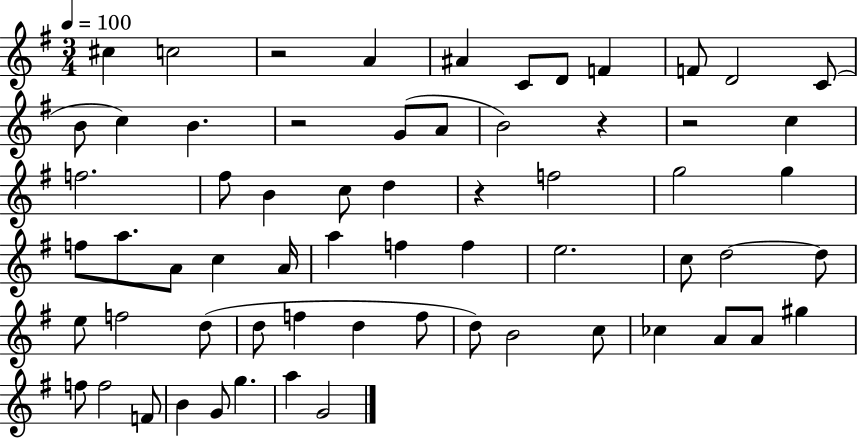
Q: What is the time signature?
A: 3/4